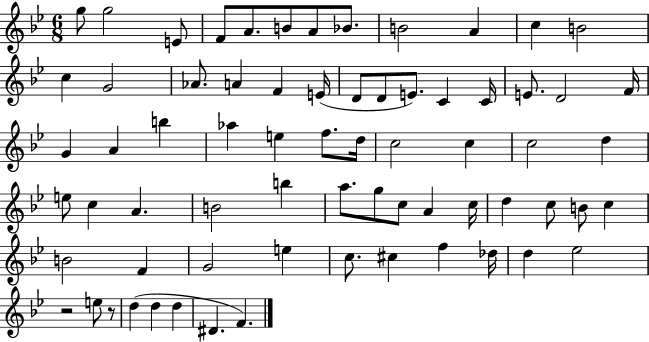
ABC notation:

X:1
T:
M:6/8
L:1/8
K:Bb
g g4 =E | F A3/2 =B A _B3/2 | =B4 A2 | c2 =B4 |
c2 G4 | _A3/2 =A2 F2 (=E/2 | D D =E3/2) C2 C/2 | =E3/2 D4 F/2 |
G2 A2 =b2 | _a2 =e2 f3/2 d/2 | c4 c2 | c4 d2 |
=e c2 A3 | =B4 =b2 | a3/2 g c A2 c/2 | d2 c =B c2 |
=B4 F2 | G4 =e2 | c3/2 ^c2 f2 _d/2 | d2 e4 |
z4 =e z | (d2 d2 d2 | ^D3 F3) |]